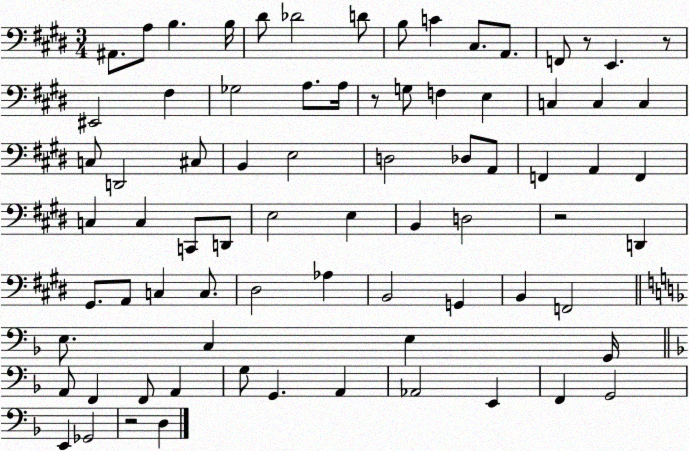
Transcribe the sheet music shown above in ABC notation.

X:1
T:
M:3/4
L:1/8
K:E clef=bass
^A,,3/2 =A, B,3 B,/2 | D _D4 =D | B, =C2 ^C,3/2 A,,3/2 | =F,, z E,,3 z |
^E,,4 F,2 | _G,4 A,3/2 A,/2 | z =G, =F,2 E,2 | =C,2 =C,2 =C,2 |
=C, =D,,4 ^C, | B,,2 E,4 | =D,4 _D, A,, | =F,,2 A,,2 =F,,2 |
=C,2 =C,2 =C,, =D,, | E,4 E,2 | B,,2 =D,4 | z4 =D,,2 |
G,,3/2 A,, =C,2 =C,3/2 | D,4 _A,2 | B,,4 =G,,2 | B,,2 =F,,4 ||
K:Dm clef=bass
E,3/2 C,2 E,2 G,,/2 ||
K:F clef=bass
A,, F,,2 F,, A,,2 | G, G,,3 A,,2 | _A,,4 E,,2 | F,,2 G,,4 |
E,,2 _G,,4 | z4 D,2 |]